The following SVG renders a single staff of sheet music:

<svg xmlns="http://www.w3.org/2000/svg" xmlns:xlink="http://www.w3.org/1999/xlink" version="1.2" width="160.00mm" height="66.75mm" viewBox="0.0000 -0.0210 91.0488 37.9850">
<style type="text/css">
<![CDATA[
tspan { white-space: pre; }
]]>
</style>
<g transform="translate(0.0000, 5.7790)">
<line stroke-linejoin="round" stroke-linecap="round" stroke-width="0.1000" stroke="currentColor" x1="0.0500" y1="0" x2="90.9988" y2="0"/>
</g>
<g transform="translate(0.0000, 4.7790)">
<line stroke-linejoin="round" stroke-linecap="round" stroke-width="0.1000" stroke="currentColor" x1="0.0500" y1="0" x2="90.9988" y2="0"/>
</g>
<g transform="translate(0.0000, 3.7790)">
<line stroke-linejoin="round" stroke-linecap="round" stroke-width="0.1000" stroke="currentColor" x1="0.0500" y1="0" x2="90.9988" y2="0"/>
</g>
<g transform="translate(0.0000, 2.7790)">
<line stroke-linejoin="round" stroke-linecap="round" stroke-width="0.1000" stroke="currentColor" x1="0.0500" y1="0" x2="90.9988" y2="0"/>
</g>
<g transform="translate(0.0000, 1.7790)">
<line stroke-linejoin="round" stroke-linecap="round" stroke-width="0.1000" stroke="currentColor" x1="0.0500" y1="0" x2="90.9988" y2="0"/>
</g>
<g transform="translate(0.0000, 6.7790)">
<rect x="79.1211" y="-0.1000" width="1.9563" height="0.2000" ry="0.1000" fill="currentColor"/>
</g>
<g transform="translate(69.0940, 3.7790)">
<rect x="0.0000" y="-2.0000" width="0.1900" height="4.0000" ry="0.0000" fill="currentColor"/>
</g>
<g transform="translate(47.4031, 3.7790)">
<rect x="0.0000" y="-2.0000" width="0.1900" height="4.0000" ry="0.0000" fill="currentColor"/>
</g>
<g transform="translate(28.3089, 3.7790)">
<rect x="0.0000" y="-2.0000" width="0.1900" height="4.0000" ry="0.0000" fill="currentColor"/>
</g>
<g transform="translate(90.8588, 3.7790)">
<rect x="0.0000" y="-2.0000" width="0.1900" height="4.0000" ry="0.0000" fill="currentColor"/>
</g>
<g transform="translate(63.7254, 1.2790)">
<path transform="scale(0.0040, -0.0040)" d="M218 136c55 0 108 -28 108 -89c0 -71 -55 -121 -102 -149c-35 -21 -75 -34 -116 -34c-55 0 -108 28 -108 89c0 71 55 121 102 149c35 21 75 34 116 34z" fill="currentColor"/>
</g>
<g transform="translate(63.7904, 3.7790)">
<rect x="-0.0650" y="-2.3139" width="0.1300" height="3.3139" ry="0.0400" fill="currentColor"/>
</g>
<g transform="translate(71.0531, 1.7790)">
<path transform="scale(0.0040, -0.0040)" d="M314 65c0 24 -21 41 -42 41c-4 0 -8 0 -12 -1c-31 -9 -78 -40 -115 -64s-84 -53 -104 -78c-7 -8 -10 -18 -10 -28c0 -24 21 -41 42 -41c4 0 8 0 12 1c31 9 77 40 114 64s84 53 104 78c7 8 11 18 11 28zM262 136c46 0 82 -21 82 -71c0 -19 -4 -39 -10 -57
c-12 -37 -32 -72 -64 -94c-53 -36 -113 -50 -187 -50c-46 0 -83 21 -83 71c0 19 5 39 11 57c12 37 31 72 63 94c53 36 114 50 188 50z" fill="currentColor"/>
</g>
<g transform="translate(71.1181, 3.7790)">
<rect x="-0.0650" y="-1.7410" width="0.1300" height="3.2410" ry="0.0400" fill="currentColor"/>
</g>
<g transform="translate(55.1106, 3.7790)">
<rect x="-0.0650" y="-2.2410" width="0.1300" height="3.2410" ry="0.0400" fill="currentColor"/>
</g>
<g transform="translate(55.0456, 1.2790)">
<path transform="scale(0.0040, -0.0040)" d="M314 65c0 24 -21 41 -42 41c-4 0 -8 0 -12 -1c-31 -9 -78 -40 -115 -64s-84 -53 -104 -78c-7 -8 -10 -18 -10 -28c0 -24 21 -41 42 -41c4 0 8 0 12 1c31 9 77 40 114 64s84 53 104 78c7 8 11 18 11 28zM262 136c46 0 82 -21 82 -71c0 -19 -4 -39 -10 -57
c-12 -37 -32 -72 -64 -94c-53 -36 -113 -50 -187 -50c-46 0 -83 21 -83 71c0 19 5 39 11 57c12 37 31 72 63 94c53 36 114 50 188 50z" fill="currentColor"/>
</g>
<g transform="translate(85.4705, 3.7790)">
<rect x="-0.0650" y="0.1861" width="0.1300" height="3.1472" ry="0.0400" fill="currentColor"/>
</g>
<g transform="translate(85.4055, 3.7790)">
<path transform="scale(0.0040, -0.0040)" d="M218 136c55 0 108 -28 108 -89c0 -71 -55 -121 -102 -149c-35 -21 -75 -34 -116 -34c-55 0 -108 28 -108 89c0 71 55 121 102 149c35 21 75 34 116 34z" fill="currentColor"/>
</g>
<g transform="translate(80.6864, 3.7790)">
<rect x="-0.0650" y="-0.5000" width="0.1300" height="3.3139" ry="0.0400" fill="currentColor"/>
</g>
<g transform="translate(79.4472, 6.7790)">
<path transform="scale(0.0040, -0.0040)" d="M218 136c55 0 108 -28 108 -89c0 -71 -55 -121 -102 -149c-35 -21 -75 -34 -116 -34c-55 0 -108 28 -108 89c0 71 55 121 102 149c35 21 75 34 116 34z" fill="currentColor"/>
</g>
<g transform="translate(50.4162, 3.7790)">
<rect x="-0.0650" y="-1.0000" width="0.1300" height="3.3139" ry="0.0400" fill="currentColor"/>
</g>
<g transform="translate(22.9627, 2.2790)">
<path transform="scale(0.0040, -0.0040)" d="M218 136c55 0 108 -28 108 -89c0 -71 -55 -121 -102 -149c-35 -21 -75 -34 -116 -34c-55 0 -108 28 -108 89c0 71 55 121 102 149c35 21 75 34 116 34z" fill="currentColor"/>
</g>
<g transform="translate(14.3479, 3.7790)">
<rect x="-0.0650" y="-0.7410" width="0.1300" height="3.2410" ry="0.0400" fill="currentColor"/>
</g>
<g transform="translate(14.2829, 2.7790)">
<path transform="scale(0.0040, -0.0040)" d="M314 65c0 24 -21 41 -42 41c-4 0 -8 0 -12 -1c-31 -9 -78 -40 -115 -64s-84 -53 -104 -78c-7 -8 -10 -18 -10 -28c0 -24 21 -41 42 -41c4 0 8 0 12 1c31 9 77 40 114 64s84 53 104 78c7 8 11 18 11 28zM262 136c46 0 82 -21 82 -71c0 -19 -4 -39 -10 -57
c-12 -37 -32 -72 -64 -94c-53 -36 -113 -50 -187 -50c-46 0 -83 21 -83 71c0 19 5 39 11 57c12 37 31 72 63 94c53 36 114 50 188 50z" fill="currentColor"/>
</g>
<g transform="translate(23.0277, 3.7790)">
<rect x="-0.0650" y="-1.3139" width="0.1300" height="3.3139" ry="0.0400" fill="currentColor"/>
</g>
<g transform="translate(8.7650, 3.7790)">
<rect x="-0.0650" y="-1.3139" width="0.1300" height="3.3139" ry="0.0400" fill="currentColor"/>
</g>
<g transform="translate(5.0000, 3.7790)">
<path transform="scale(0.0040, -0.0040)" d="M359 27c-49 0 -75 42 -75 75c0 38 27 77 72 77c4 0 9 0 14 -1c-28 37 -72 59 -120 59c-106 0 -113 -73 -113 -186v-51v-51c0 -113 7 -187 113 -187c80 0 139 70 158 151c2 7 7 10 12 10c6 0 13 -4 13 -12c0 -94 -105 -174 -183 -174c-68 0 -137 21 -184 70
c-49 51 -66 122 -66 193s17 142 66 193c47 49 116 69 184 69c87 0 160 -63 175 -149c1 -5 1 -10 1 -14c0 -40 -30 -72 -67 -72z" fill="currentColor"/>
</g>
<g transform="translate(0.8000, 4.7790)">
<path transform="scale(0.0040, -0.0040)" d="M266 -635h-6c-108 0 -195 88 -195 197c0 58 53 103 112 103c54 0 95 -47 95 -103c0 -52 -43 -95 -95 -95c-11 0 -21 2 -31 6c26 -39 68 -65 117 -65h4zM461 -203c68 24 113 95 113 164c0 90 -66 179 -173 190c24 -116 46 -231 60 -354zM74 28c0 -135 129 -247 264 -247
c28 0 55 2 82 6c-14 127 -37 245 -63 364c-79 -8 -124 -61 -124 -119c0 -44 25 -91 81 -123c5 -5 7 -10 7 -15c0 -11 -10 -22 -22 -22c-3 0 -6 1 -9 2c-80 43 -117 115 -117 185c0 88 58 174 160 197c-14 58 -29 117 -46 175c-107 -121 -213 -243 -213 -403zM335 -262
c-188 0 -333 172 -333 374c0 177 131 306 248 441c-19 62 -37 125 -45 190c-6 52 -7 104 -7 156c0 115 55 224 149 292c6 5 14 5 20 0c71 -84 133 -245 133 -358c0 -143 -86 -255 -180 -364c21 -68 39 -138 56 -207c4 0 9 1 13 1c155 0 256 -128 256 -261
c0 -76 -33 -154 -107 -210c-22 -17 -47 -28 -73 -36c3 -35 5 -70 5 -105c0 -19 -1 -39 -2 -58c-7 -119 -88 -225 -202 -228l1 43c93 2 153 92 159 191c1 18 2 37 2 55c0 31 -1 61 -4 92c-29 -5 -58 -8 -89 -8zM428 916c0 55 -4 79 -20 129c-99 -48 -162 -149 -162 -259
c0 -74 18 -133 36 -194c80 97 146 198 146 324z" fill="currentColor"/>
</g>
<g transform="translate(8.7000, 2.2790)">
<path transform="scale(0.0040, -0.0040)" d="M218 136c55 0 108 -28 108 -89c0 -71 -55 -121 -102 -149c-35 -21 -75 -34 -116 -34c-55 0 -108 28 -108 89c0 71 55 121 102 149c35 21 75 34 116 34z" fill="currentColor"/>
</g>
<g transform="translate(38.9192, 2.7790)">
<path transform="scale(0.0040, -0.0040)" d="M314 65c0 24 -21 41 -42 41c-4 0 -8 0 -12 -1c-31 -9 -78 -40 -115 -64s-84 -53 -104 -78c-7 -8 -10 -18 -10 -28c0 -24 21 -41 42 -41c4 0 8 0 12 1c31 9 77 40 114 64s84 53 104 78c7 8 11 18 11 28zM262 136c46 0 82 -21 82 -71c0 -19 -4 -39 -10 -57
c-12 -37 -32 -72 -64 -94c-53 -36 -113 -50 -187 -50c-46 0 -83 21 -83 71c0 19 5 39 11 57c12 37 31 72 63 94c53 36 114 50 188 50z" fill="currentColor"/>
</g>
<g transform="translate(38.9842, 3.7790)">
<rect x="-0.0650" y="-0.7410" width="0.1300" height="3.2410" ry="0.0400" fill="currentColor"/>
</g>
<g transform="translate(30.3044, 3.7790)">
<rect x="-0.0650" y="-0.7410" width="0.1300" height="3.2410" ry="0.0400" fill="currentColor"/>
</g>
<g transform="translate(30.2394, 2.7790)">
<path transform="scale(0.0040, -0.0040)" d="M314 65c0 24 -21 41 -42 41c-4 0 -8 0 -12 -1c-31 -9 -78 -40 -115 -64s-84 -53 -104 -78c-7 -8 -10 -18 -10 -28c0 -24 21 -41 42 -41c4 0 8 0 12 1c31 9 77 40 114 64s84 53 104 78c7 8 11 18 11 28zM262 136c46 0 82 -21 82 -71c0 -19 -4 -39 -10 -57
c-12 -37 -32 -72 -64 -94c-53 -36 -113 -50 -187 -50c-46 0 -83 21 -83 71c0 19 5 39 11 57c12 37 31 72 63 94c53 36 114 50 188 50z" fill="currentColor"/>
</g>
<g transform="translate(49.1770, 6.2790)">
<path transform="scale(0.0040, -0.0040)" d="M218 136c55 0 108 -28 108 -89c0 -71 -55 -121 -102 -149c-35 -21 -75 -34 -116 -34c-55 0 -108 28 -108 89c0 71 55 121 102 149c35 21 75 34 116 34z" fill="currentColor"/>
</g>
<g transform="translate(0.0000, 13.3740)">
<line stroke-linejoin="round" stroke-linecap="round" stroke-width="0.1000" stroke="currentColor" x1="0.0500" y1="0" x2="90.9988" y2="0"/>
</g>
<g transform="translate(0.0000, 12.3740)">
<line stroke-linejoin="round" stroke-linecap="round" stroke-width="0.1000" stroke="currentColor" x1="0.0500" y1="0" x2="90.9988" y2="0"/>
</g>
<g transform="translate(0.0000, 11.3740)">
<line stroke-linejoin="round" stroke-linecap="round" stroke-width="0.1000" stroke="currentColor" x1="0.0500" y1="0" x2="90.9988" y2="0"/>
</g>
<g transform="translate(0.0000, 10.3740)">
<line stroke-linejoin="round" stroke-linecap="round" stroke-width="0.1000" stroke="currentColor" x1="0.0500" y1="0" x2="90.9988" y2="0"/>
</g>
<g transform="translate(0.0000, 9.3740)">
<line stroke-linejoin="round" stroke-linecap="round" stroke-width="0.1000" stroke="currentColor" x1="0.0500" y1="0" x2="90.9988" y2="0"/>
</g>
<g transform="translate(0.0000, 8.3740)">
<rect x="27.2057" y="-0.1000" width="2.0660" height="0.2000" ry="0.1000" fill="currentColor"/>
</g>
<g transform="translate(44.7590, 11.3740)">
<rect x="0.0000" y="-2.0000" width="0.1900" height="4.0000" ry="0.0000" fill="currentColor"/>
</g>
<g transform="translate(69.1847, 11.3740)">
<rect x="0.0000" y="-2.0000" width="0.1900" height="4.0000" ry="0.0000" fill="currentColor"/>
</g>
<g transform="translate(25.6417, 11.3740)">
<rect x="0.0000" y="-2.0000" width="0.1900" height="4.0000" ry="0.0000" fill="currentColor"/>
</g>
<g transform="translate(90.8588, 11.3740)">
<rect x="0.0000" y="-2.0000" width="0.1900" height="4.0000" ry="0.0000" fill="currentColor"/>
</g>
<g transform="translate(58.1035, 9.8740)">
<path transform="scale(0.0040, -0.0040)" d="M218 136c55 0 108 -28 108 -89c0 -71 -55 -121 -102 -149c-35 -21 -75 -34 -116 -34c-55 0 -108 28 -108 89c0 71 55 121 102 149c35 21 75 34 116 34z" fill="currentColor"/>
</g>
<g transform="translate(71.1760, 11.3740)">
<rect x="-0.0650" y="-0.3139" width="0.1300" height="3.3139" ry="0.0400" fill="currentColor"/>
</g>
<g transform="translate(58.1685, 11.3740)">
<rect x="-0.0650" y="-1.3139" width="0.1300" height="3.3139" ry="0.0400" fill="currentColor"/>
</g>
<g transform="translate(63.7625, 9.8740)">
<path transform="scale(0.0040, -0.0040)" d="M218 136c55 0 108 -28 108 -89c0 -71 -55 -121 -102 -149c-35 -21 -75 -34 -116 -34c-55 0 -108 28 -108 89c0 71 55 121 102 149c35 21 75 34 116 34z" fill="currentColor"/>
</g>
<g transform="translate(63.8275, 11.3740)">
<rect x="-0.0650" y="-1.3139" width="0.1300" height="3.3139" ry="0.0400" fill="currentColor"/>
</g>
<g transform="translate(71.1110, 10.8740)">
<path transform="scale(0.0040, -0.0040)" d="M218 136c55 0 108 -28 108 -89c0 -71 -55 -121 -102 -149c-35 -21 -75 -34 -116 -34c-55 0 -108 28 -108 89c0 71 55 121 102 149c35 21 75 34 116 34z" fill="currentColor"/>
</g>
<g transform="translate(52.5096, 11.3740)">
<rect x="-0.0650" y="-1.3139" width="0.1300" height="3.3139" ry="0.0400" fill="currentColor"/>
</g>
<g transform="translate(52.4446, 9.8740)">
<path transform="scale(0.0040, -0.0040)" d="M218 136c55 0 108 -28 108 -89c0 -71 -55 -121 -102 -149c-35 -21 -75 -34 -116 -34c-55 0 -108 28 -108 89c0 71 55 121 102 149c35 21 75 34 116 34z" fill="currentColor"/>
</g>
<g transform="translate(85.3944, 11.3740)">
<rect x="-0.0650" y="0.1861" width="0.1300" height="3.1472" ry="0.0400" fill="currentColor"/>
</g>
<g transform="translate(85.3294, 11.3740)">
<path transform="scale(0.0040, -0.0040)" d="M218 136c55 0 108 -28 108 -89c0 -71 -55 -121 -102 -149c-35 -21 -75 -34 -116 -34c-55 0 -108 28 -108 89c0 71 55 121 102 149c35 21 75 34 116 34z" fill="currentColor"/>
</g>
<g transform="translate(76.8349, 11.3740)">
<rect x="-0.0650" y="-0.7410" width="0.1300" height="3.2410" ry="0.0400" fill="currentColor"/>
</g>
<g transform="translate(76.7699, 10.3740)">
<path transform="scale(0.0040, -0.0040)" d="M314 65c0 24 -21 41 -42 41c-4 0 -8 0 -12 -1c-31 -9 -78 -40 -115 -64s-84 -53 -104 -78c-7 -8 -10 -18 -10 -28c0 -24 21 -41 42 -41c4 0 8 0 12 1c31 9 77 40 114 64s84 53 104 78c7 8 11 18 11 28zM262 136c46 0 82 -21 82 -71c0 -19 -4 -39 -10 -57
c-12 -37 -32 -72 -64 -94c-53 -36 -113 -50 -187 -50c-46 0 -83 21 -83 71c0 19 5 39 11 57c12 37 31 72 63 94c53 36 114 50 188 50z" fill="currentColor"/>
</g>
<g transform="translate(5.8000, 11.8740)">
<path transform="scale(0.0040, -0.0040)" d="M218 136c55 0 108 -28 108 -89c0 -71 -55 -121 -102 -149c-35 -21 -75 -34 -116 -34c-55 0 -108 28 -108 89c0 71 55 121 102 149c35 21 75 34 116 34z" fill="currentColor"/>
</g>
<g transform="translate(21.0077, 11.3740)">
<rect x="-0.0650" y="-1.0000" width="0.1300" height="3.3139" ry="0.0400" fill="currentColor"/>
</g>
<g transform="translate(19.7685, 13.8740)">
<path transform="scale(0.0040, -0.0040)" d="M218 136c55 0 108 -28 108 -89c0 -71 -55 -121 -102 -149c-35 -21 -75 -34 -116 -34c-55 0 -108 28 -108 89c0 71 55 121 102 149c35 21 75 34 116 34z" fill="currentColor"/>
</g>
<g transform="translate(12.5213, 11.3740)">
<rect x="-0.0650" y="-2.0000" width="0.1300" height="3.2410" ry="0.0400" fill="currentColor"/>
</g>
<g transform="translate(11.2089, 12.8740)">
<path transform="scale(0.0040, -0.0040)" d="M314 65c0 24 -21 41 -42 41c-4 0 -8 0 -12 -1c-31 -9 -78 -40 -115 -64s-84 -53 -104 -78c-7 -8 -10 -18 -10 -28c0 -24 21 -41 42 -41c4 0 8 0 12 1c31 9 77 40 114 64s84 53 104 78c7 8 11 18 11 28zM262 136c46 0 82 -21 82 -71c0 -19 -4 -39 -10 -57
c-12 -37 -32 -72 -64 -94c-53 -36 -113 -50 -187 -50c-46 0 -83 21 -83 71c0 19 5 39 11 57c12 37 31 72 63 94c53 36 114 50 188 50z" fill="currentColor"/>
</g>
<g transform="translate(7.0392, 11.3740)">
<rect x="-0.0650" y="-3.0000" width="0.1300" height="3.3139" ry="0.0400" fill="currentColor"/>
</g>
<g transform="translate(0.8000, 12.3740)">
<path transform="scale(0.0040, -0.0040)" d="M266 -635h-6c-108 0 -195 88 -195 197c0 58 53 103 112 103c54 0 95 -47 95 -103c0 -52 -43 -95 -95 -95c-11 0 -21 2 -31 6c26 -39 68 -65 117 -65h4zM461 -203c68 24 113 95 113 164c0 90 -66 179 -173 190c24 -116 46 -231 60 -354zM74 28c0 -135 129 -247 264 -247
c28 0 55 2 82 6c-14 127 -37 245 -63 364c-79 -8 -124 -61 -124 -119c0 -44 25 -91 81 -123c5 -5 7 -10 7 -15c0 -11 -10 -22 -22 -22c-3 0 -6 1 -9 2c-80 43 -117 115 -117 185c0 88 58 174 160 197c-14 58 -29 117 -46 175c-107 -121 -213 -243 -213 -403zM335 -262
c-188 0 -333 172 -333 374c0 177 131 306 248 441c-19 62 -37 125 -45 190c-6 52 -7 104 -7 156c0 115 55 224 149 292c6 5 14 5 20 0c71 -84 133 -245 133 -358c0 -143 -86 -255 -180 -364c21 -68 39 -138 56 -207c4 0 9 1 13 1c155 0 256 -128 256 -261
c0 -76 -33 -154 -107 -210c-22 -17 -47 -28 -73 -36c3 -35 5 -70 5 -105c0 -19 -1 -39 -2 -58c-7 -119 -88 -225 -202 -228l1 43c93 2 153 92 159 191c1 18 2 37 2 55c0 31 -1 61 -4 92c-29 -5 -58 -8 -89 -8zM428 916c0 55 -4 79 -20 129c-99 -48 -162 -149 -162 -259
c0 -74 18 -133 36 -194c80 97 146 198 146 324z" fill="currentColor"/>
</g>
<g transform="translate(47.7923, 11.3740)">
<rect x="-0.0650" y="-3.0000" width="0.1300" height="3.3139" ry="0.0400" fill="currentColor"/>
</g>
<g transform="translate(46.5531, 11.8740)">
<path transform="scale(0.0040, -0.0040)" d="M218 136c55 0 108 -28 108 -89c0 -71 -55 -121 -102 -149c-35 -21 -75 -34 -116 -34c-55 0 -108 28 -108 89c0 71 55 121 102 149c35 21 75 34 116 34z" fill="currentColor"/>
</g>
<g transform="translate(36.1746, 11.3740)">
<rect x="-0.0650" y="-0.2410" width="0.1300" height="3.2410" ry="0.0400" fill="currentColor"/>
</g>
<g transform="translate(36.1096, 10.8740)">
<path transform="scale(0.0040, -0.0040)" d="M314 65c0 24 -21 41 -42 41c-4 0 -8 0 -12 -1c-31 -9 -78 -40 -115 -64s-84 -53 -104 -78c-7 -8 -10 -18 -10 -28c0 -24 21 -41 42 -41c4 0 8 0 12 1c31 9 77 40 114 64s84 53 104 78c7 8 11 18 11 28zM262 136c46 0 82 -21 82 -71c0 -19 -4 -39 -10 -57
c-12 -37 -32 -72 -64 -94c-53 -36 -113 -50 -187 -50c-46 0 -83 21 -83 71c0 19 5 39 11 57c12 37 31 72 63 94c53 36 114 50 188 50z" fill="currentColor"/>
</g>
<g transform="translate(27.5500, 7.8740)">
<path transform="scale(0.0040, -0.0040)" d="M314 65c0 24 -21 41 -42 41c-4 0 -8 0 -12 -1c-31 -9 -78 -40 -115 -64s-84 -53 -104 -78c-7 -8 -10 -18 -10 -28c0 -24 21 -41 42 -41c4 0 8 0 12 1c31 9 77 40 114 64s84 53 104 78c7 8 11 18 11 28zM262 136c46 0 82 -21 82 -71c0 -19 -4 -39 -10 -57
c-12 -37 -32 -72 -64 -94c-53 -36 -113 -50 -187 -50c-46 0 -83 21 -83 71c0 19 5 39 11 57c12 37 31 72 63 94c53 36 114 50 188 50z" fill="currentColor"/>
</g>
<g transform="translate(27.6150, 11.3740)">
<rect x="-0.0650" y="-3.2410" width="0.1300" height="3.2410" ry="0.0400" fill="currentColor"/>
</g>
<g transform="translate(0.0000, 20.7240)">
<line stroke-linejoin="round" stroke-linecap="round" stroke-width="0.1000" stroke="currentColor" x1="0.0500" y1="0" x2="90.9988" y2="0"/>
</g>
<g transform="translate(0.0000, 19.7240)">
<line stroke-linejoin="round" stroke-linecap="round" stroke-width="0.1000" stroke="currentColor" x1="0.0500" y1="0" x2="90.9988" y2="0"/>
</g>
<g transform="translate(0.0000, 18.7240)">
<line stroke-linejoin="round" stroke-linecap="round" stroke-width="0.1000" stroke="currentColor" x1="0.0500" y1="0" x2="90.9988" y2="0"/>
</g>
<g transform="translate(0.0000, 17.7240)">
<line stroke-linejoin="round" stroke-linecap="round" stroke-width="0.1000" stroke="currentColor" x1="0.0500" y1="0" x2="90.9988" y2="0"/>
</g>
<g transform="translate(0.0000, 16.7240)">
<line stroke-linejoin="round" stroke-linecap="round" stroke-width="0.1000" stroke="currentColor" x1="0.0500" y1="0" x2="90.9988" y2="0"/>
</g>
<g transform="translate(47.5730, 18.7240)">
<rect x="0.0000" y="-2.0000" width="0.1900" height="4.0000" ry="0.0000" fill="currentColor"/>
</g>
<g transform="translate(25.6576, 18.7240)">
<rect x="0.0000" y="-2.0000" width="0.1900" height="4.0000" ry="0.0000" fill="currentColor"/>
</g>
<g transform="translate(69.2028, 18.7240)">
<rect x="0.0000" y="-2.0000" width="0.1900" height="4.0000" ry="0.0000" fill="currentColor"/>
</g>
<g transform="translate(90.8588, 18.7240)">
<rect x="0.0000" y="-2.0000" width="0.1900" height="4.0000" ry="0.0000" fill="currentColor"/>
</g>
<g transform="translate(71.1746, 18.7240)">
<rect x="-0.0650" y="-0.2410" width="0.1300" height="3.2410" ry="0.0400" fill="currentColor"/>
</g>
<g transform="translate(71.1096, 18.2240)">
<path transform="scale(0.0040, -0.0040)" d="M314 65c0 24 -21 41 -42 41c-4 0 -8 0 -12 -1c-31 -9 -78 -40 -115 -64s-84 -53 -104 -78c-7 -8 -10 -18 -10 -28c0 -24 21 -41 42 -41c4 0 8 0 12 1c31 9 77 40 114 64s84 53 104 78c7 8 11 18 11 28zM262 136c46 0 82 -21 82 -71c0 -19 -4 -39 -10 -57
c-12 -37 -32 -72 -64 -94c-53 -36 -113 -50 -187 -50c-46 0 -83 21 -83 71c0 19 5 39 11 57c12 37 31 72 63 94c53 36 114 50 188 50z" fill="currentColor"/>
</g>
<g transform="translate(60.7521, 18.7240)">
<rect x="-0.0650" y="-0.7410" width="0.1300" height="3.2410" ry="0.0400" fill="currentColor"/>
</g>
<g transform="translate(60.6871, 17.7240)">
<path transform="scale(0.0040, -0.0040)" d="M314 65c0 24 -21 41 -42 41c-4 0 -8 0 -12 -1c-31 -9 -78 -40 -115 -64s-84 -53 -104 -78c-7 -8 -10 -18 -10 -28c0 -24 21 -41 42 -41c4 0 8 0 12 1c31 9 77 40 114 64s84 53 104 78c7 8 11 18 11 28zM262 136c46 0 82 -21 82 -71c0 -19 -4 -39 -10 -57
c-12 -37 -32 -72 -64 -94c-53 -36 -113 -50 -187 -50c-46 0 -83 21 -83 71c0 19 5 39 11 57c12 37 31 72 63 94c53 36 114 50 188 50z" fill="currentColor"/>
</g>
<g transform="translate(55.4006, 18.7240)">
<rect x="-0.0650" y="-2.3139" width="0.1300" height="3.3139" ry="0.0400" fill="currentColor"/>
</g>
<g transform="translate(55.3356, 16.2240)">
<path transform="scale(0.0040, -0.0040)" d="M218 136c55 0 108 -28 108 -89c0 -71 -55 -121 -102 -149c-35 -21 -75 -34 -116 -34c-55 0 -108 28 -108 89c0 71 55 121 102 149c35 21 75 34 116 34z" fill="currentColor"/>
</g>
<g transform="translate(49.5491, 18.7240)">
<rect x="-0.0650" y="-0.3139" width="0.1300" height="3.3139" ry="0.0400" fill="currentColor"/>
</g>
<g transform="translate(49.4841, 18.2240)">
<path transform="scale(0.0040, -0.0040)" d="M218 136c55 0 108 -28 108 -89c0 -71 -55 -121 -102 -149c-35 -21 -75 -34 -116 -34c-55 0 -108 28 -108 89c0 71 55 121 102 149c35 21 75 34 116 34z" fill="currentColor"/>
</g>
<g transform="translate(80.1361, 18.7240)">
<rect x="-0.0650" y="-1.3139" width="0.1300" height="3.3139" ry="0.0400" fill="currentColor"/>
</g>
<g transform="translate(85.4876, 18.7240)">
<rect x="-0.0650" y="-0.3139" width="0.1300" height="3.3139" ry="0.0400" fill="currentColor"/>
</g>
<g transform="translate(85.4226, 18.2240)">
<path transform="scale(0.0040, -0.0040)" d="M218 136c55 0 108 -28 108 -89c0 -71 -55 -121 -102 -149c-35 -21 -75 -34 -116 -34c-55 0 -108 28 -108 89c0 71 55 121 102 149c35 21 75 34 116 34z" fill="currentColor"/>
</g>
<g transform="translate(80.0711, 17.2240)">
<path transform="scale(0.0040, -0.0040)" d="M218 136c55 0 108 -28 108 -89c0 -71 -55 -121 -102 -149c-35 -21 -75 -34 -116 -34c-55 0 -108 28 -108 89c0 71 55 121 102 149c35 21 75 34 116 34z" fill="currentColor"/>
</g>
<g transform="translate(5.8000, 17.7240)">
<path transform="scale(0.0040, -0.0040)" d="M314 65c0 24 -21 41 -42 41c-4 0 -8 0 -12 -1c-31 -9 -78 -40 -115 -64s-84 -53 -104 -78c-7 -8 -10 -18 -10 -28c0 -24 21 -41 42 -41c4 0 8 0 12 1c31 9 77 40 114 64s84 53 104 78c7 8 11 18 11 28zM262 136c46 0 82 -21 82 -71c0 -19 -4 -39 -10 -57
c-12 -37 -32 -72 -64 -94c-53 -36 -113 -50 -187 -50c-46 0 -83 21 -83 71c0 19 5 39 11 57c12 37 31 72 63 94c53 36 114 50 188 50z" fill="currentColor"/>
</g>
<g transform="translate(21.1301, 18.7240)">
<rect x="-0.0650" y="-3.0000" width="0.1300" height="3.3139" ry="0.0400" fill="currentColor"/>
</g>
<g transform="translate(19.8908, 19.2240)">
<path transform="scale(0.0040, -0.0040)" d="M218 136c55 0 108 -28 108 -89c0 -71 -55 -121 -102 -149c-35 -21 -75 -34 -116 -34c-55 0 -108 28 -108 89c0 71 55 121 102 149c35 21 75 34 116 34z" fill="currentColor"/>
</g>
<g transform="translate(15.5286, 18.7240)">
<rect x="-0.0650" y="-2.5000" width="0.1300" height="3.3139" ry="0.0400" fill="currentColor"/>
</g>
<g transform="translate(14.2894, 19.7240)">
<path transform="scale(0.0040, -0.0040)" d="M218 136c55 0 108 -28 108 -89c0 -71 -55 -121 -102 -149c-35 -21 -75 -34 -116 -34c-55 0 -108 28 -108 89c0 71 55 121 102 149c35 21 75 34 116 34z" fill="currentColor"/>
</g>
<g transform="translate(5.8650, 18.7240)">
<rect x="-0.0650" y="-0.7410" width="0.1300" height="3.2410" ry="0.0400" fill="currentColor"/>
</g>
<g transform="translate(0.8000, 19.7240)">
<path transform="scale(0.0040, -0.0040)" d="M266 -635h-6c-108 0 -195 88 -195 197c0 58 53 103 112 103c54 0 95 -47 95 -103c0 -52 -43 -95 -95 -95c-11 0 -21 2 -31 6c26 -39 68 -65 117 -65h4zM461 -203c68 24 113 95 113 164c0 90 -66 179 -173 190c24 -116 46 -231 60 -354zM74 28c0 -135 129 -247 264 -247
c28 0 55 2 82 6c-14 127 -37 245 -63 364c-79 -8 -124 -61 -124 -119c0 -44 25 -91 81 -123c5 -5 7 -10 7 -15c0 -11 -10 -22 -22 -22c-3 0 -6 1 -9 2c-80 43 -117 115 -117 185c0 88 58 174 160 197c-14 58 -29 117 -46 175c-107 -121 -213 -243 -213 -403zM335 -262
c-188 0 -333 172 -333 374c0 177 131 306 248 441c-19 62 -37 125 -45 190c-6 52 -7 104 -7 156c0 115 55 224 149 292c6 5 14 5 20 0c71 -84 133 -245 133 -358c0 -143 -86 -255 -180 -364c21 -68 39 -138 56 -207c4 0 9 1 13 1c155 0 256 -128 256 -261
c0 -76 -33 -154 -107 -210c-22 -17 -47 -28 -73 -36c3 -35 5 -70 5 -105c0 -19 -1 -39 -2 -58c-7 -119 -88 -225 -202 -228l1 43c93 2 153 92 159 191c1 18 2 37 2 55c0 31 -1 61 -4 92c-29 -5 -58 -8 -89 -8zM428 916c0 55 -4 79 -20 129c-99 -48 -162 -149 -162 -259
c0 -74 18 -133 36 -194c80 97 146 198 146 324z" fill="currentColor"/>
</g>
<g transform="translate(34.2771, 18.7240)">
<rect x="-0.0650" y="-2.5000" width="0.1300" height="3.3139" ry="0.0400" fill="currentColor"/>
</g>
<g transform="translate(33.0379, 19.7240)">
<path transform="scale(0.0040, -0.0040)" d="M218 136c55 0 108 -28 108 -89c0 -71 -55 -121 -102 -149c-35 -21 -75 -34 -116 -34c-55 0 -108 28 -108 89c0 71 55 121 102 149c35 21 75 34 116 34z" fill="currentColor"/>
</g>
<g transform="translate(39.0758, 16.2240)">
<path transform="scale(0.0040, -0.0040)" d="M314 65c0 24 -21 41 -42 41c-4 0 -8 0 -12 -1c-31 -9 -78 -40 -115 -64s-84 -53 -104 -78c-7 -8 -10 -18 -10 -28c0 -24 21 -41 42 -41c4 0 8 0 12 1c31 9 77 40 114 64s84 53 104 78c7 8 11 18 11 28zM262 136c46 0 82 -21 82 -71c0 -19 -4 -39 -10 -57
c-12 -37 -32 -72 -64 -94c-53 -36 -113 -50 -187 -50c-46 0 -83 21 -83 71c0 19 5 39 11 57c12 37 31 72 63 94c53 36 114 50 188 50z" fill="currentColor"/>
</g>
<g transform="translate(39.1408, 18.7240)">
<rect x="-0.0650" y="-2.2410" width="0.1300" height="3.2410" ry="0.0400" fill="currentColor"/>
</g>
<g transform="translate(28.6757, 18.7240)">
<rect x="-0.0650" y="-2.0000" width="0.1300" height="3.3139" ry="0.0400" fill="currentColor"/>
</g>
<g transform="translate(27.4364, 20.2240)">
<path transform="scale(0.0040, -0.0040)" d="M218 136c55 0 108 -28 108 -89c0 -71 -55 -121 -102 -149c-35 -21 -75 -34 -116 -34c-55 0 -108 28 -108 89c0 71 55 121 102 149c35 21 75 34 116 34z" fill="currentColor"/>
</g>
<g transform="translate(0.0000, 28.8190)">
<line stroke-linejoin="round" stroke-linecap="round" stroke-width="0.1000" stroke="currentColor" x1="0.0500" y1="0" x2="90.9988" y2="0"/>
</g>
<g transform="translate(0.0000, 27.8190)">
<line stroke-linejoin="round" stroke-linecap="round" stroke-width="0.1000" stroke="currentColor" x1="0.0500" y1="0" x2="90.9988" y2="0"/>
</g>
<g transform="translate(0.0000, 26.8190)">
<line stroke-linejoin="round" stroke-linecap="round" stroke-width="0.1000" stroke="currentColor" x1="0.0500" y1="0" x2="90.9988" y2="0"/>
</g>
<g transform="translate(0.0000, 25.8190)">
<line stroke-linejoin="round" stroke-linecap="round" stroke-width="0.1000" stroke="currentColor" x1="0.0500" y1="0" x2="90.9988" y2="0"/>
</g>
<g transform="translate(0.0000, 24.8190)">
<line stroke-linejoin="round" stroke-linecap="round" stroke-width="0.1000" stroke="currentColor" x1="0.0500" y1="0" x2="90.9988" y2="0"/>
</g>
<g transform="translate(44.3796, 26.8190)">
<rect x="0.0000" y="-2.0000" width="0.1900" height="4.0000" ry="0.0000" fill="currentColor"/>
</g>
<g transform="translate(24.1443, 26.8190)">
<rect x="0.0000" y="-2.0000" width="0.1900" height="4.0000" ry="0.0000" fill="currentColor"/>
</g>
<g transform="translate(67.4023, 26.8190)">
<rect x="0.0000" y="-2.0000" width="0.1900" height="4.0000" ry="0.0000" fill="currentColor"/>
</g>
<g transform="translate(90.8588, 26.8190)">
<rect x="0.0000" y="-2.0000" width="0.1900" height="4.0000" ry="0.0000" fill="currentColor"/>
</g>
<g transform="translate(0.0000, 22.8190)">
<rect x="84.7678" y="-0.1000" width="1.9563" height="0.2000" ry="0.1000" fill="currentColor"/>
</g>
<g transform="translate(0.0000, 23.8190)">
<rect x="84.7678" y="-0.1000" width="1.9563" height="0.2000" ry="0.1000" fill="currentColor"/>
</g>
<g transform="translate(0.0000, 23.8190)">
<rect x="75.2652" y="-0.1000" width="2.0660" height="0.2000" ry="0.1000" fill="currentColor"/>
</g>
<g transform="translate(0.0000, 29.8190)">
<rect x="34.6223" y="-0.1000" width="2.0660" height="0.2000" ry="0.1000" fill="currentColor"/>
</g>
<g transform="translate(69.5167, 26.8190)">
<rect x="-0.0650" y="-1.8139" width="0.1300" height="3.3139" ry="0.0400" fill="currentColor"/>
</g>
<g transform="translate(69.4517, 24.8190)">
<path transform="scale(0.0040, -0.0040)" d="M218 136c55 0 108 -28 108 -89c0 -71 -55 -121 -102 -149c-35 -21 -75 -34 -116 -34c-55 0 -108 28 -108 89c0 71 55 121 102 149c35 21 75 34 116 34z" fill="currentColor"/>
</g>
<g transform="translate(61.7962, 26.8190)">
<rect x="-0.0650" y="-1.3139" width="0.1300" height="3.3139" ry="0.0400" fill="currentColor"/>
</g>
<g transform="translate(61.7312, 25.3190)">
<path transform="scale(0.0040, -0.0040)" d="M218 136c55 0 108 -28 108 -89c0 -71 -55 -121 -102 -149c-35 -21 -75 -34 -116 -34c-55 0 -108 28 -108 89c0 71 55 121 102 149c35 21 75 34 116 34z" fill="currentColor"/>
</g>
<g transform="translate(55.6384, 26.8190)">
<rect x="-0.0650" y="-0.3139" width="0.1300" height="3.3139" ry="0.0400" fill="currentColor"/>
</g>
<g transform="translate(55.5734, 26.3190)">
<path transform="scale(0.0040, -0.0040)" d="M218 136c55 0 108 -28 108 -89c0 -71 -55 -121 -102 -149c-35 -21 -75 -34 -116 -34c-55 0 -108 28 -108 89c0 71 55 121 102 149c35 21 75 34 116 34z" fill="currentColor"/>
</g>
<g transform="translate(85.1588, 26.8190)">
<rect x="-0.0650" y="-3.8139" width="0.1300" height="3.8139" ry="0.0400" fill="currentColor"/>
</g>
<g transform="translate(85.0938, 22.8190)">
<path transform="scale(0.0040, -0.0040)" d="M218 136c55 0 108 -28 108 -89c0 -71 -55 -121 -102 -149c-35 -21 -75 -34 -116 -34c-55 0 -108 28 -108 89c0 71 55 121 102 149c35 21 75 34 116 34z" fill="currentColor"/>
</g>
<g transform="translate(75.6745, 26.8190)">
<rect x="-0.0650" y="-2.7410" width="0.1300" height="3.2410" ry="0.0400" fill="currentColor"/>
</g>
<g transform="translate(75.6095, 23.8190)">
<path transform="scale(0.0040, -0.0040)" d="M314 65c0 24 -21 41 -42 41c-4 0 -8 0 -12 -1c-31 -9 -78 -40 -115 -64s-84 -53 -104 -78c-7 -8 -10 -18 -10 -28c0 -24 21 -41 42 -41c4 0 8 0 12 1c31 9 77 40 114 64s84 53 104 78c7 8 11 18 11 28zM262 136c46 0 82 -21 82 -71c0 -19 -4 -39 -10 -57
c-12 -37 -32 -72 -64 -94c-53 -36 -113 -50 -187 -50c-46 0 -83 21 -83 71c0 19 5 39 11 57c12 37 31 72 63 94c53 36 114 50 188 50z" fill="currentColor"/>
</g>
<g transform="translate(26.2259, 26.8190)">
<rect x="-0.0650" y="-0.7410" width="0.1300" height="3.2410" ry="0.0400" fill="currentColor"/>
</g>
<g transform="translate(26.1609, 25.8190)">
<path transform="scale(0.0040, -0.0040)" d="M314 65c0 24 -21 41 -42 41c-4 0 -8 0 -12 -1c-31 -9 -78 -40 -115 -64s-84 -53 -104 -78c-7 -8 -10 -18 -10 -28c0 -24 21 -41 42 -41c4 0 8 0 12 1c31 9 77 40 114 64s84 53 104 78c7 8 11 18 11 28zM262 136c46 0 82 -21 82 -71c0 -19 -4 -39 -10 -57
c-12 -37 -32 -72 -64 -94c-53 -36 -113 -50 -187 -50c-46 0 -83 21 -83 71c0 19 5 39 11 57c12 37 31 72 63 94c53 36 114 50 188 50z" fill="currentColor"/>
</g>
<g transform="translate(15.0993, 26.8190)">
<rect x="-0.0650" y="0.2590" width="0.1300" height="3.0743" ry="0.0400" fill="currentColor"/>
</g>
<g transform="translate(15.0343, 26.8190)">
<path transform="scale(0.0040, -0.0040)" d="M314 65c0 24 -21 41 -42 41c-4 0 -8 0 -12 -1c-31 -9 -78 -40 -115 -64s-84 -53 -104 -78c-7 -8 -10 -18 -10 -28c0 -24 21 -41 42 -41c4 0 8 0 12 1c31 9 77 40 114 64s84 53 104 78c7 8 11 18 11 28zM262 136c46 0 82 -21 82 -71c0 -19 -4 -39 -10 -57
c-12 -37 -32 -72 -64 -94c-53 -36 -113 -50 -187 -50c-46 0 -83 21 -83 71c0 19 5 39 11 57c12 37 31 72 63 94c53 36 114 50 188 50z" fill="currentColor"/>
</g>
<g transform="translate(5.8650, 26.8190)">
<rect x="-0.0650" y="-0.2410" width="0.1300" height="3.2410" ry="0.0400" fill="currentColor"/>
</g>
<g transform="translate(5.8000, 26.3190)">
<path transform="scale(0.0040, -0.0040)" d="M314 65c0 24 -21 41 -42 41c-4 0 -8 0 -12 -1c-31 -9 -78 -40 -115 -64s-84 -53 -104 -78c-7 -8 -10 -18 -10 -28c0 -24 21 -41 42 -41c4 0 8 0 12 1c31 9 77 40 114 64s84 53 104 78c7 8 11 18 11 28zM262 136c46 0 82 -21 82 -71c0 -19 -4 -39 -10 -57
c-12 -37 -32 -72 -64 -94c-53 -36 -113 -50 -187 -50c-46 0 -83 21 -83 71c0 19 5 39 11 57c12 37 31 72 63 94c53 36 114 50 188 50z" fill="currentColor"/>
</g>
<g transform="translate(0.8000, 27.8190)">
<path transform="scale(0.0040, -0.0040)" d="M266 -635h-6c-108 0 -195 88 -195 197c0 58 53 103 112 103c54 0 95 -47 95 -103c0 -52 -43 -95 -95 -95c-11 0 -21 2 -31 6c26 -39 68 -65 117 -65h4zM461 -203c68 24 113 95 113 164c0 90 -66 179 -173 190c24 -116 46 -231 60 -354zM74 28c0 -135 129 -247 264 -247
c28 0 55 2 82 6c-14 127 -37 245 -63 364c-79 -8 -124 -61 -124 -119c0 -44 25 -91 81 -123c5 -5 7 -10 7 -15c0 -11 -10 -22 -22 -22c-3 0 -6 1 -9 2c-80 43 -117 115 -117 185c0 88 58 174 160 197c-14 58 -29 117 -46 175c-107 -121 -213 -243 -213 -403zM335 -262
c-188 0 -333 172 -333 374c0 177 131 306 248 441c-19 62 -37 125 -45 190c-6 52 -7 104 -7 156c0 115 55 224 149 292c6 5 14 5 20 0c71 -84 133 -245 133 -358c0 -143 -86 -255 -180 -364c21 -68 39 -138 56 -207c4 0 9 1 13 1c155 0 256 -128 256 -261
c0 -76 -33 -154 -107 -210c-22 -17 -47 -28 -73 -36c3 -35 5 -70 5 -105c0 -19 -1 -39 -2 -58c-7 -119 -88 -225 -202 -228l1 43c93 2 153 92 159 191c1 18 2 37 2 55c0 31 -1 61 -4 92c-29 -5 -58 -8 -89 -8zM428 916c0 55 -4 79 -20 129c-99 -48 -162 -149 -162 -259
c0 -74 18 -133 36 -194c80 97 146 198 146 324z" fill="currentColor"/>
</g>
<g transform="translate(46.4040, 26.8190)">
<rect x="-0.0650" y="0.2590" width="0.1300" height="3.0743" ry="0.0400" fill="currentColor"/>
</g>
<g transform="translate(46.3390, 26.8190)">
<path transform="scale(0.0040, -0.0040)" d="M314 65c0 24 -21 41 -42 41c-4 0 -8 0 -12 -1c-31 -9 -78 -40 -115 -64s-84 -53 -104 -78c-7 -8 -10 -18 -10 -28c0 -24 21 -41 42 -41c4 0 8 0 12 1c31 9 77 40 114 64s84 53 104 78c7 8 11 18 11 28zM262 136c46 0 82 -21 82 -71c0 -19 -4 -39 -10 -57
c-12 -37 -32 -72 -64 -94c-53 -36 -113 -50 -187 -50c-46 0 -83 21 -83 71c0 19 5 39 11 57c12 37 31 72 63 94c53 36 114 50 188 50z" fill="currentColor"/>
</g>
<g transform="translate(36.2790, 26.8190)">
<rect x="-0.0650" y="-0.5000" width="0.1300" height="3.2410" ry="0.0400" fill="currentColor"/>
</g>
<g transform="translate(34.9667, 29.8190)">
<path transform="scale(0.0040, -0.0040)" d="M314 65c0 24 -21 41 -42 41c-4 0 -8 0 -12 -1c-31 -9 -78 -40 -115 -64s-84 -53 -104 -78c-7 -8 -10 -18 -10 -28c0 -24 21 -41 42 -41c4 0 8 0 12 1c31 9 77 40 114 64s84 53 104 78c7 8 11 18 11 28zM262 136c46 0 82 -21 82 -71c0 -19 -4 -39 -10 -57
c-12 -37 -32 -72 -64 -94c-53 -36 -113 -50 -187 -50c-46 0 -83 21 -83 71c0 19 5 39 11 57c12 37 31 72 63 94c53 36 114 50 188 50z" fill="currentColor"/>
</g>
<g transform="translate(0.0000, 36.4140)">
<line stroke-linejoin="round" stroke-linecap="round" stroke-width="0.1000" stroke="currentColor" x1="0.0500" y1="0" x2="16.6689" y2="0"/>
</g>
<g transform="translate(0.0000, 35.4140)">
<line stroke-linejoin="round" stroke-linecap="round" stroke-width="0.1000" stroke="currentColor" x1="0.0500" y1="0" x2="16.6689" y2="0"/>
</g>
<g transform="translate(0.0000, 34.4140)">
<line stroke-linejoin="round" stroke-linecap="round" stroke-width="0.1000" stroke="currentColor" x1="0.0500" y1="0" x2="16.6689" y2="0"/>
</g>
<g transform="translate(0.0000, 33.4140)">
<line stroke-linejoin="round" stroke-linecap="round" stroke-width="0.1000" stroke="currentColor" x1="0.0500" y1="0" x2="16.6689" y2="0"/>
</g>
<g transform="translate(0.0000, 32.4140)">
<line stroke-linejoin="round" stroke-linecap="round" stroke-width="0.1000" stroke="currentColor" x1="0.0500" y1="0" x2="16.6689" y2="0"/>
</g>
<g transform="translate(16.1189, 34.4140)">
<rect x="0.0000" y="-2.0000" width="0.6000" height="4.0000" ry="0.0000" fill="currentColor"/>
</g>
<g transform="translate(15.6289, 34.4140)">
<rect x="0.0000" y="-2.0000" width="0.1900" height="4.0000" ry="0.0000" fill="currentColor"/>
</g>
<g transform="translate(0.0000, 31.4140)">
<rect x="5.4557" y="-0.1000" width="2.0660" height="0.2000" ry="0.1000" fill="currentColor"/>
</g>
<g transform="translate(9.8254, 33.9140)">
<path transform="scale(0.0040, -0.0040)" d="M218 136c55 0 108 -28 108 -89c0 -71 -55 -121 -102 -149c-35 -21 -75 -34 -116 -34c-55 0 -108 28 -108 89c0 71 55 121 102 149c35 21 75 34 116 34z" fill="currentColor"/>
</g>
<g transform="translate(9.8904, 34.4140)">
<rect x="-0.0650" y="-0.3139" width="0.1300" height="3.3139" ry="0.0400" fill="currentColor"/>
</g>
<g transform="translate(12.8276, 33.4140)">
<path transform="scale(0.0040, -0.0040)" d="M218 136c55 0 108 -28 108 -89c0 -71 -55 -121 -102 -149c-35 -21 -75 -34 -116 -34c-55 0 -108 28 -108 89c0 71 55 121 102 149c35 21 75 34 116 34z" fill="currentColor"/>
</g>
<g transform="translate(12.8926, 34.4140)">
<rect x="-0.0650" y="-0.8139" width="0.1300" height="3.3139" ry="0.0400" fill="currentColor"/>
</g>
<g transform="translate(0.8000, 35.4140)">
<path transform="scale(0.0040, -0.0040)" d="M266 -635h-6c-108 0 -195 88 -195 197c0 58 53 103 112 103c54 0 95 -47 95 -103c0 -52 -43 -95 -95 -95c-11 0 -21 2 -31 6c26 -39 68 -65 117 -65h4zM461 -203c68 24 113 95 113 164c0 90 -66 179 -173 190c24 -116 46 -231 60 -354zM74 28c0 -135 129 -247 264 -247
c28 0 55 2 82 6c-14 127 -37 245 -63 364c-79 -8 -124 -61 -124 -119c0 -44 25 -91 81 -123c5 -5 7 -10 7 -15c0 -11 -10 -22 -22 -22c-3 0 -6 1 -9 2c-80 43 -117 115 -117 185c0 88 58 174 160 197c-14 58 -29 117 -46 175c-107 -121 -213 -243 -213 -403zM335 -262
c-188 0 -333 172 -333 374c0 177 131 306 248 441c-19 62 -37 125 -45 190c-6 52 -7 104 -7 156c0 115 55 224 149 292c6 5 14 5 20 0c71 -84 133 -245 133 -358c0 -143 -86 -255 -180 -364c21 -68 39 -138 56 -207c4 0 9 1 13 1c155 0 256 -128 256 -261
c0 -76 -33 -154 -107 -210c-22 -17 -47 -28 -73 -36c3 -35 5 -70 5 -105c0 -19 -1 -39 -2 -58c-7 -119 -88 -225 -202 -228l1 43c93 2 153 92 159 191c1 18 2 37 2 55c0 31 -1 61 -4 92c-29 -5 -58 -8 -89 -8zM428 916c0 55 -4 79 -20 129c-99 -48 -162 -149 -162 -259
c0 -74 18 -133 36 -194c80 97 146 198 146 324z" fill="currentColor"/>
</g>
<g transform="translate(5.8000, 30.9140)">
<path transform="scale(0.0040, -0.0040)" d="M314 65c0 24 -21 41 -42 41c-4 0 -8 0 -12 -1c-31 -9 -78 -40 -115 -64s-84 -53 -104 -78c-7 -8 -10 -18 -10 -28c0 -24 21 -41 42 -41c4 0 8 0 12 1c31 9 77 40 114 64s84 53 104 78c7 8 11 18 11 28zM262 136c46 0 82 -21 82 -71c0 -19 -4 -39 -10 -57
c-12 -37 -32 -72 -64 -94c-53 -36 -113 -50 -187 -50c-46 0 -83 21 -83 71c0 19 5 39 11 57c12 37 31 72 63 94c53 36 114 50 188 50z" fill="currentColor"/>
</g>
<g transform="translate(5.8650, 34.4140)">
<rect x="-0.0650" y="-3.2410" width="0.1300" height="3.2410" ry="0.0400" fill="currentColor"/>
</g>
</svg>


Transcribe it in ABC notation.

X:1
T:
M:C
L:1/8
K:C
e2 d4 e2 | d4 d4 | D2 g4 g2 | f4 C2 B2 |
A2 F4 D2 | b4 c4 | A2 e2 e2 e2 | c2 d4 B2 |
d4 G2 A2 | F2 G2 g4 | c2 g2 d4 | c4 e2 c2 |
c4 B4 | d4 C4 | B4 c2 e2 | f2 a4 c'2 |
b4 c2 d2 |]